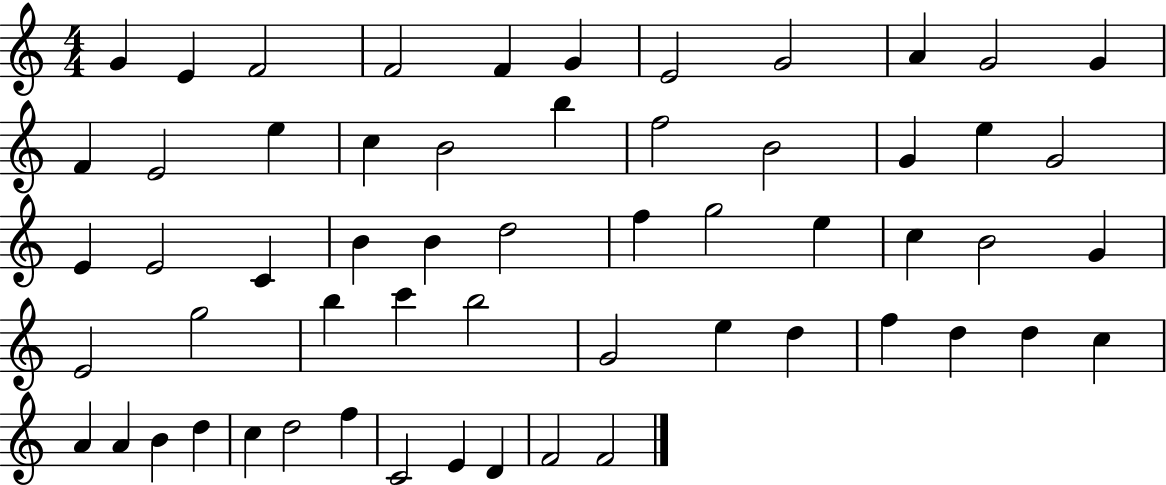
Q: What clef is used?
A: treble